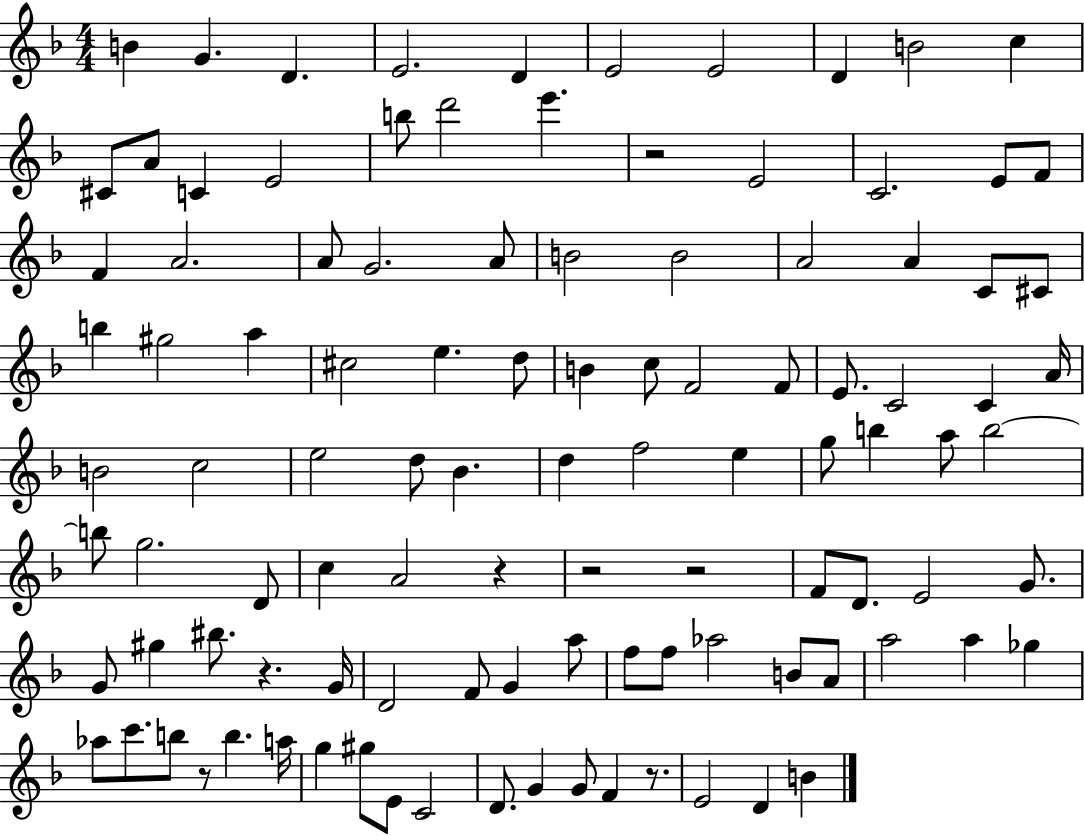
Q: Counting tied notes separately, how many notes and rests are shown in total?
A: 106